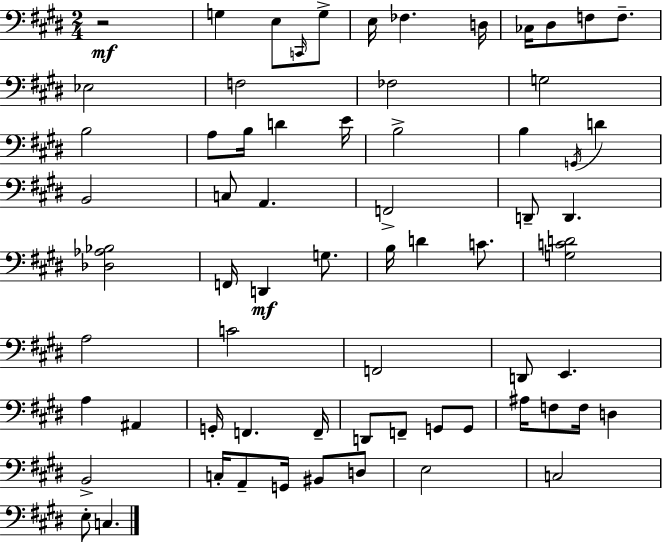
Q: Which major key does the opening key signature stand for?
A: E major